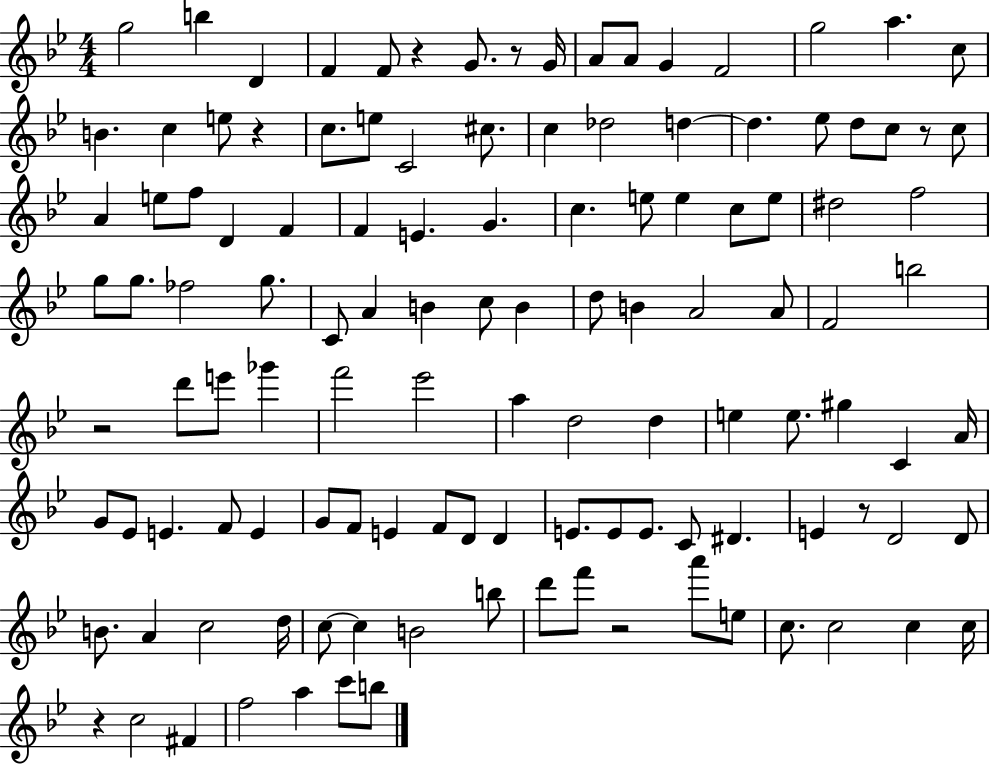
{
  \clef treble
  \numericTimeSignature
  \time 4/4
  \key bes \major
  g''2 b''4 d'4 | f'4 f'8 r4 g'8. r8 g'16 | a'8 a'8 g'4 f'2 | g''2 a''4. c''8 | \break b'4. c''4 e''8 r4 | c''8. e''8 c'2 cis''8. | c''4 des''2 d''4~ | d''4. ees''8 d''8 c''8 r8 c''8 | \break a'4 e''8 f''8 d'4 f'4 | f'4 e'4. g'4. | c''4. e''8 e''4 c''8 e''8 | dis''2 f''2 | \break g''8 g''8. fes''2 g''8. | c'8 a'4 b'4 c''8 b'4 | d''8 b'4 a'2 a'8 | f'2 b''2 | \break r2 d'''8 e'''8 ges'''4 | f'''2 ees'''2 | a''4 d''2 d''4 | e''4 e''8. gis''4 c'4 a'16 | \break g'8 ees'8 e'4. f'8 e'4 | g'8 f'8 e'4 f'8 d'8 d'4 | e'8. e'8 e'8. c'8 dis'4. | e'4 r8 d'2 d'8 | \break b'8. a'4 c''2 d''16 | c''8~ c''4 b'2 b''8 | d'''8 f'''8 r2 a'''8 e''8 | c''8. c''2 c''4 c''16 | \break r4 c''2 fis'4 | f''2 a''4 c'''8 b''8 | \bar "|."
}